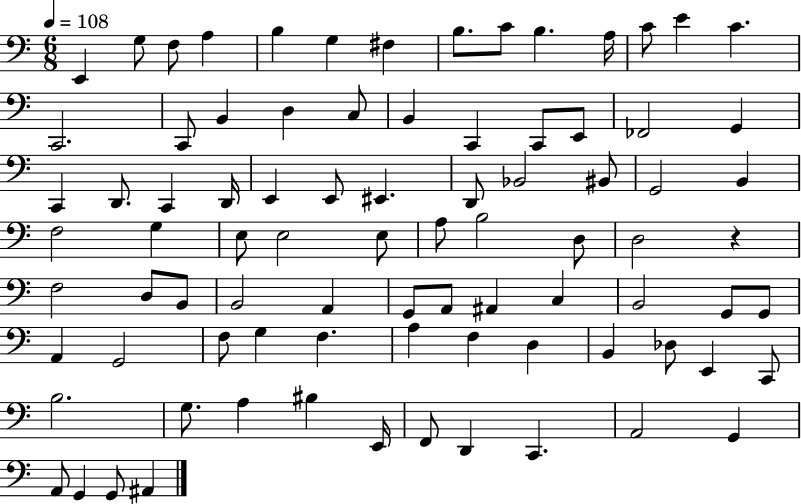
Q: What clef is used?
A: bass